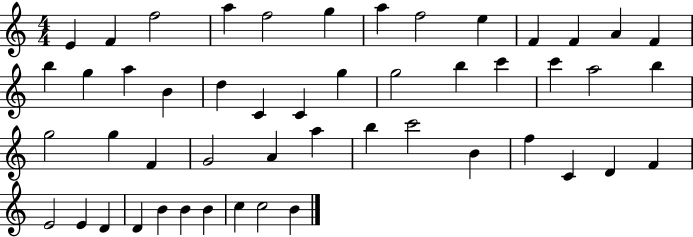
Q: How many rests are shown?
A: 0